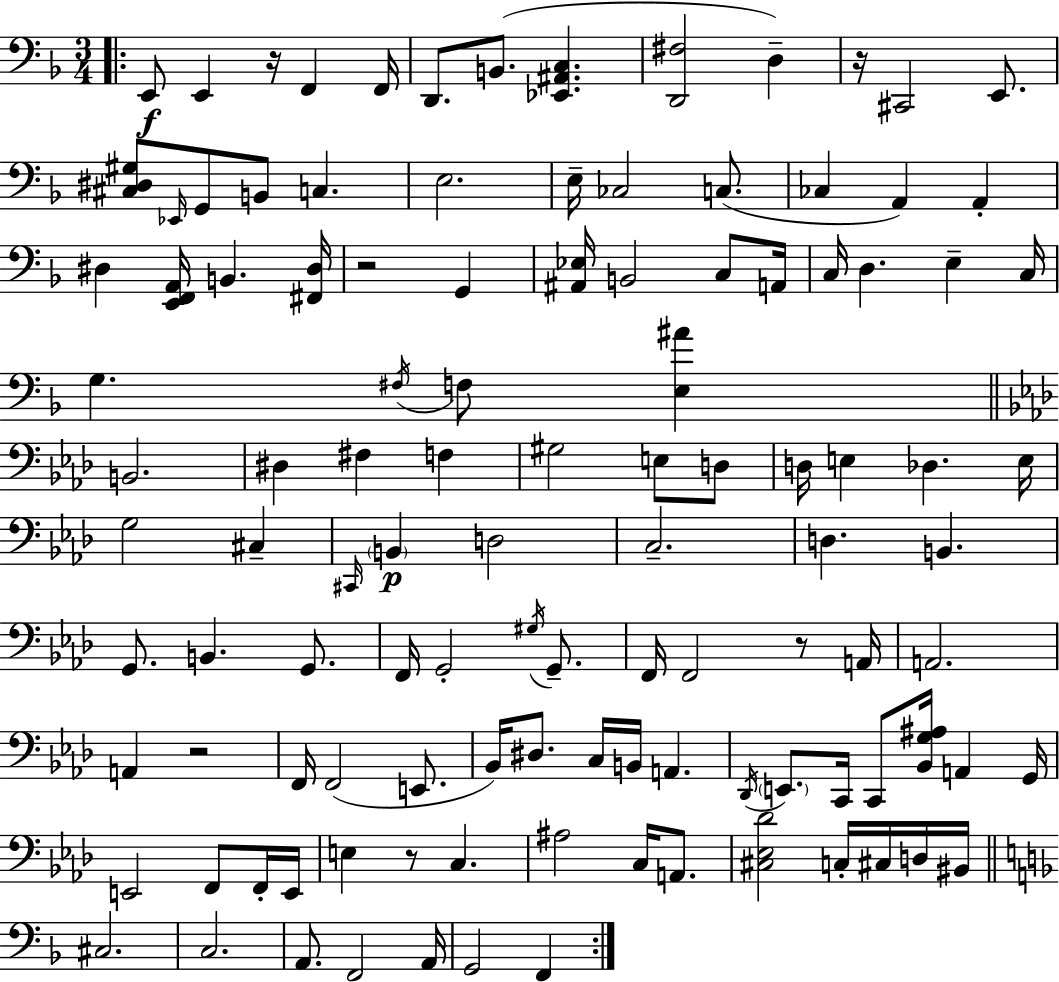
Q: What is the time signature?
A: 3/4